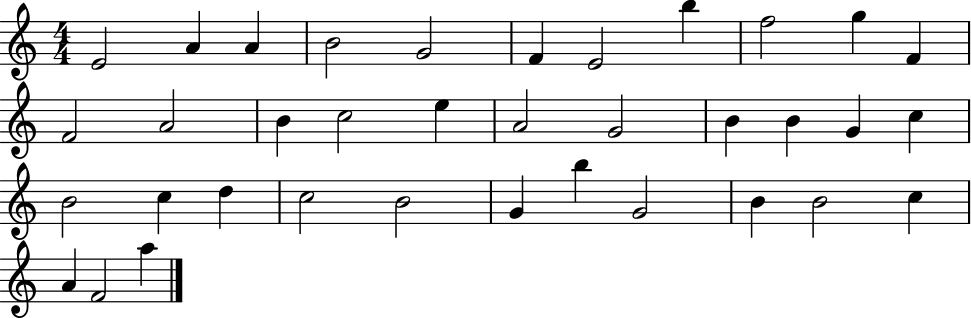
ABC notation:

X:1
T:
M:4/4
L:1/8
K:C
E4 A2 A2 | B4 G4 | F2 E4 b2 | f4 g2 F2 |
F4 A4 | B2 c4 e2 | A4 G4 | B2 B2 G2 c2 |
B4 c2 d2 | c4 B4 | G2 b2 G4 | B2 B4 c2 |
A2 F4 a2 |]